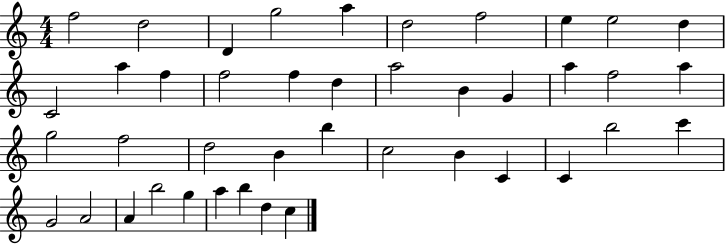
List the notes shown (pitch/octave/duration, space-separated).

F5/h D5/h D4/q G5/h A5/q D5/h F5/h E5/q E5/h D5/q C4/h A5/q F5/q F5/h F5/q D5/q A5/h B4/q G4/q A5/q F5/h A5/q G5/h F5/h D5/h B4/q B5/q C5/h B4/q C4/q C4/q B5/h C6/q G4/h A4/h A4/q B5/h G5/q A5/q B5/q D5/q C5/q